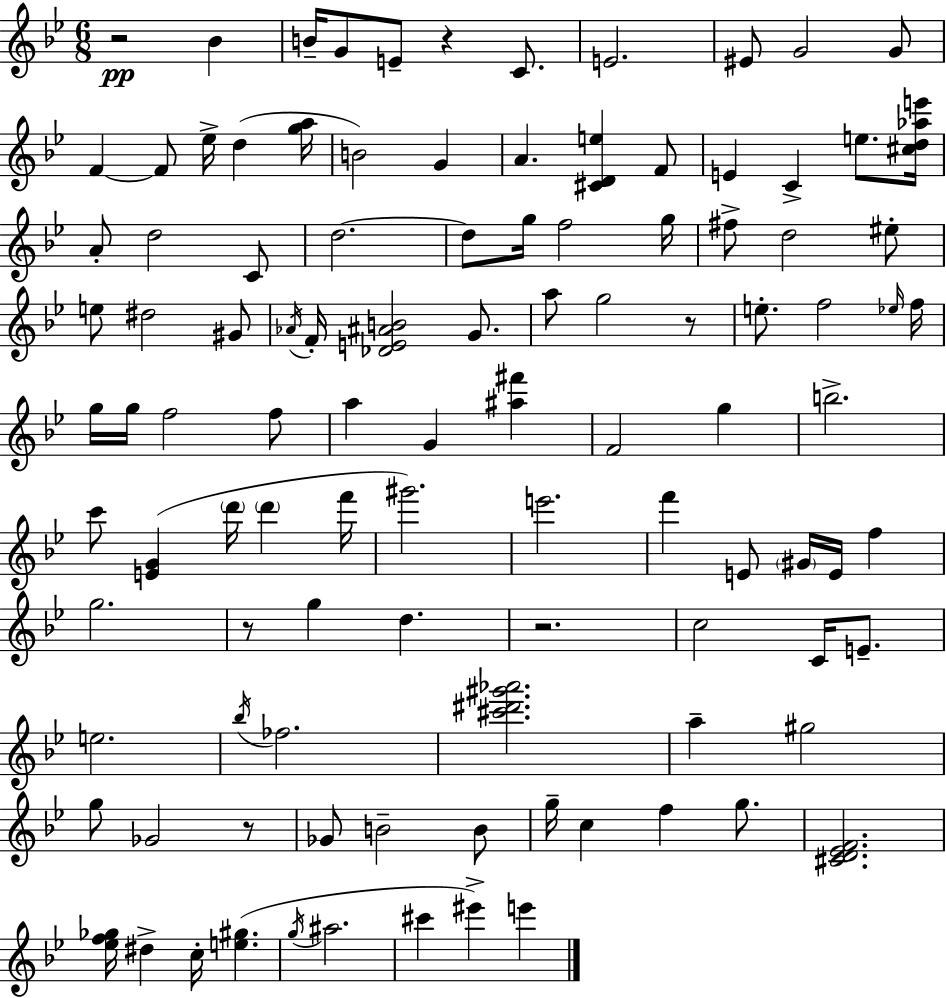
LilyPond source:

{
  \clef treble
  \numericTimeSignature
  \time 6/8
  \key bes \major
  r2\pp bes'4 | b'16-- g'8 e'8-- r4 c'8. | e'2. | eis'8 g'2 g'8 | \break f'4~ f'8 ees''16-> d''4( <g'' a''>16 | b'2) g'4 | a'4. <cis' d' e''>4 f'8 | e'4 c'4-> e''8. <cis'' d'' aes'' e'''>16 | \break a'8-. d''2 c'8 | d''2.~ | d''8 g''16 f''2 g''16 | fis''8-> d''2 eis''8-. | \break e''8 dis''2 gis'8 | \acciaccatura { aes'16 } f'16-. <des' e' ais' b'>2 g'8. | a''8 g''2 r8 | e''8.-. f''2 \grace { ees''16 } f''16 | \break g''16 g''16 f''2 f''8 | a''4 g'4 <ais'' fis'''>4 | f'2 g''4 | b''2.-> | \break c'''8 <e' g'>4( \parenthesize d'''16 \parenthesize d'''4 f'''16 | gis'''2.) | e'''2. | f'''4 e'8 \parenthesize gis'16 e'16 f''4 | \break g''2. | r8 g''4 d''4. | r2. | c''2 c'16 e'8.-- | \break e''2. | \acciaccatura { bes''16 } fes''2. | <cis''' dis''' gis''' aes'''>2. | a''4-- gis''2 | \break g''8 ges'2 r8 | ges'8 b'2-- b'8 | g''16-- c''4 f''4 g''8. | <cis' d' ees' f'>2. | \break <ees'' f'' ges''>16 dis''4-> c''16-. <e'' gis''>4.( | \acciaccatura { g''16 } ais''2. | cis'''4 eis'''4->) e'''4 | \bar "|."
}